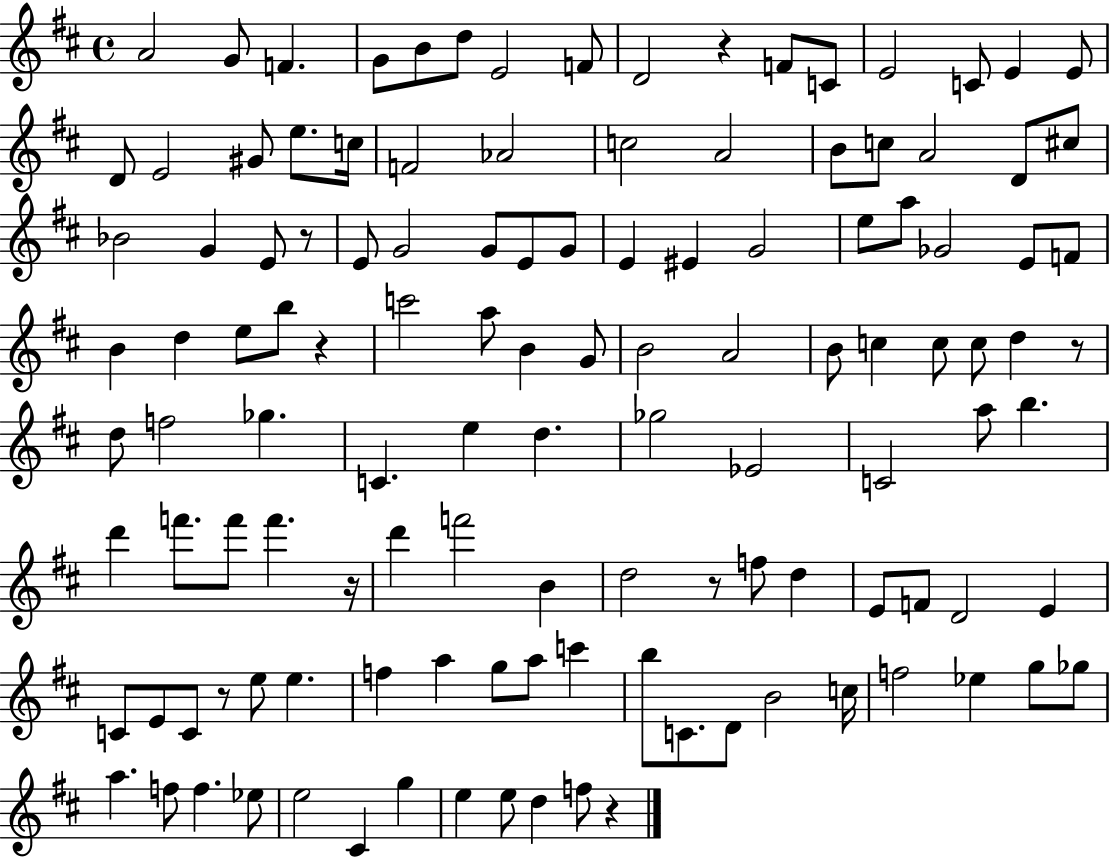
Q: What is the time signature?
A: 4/4